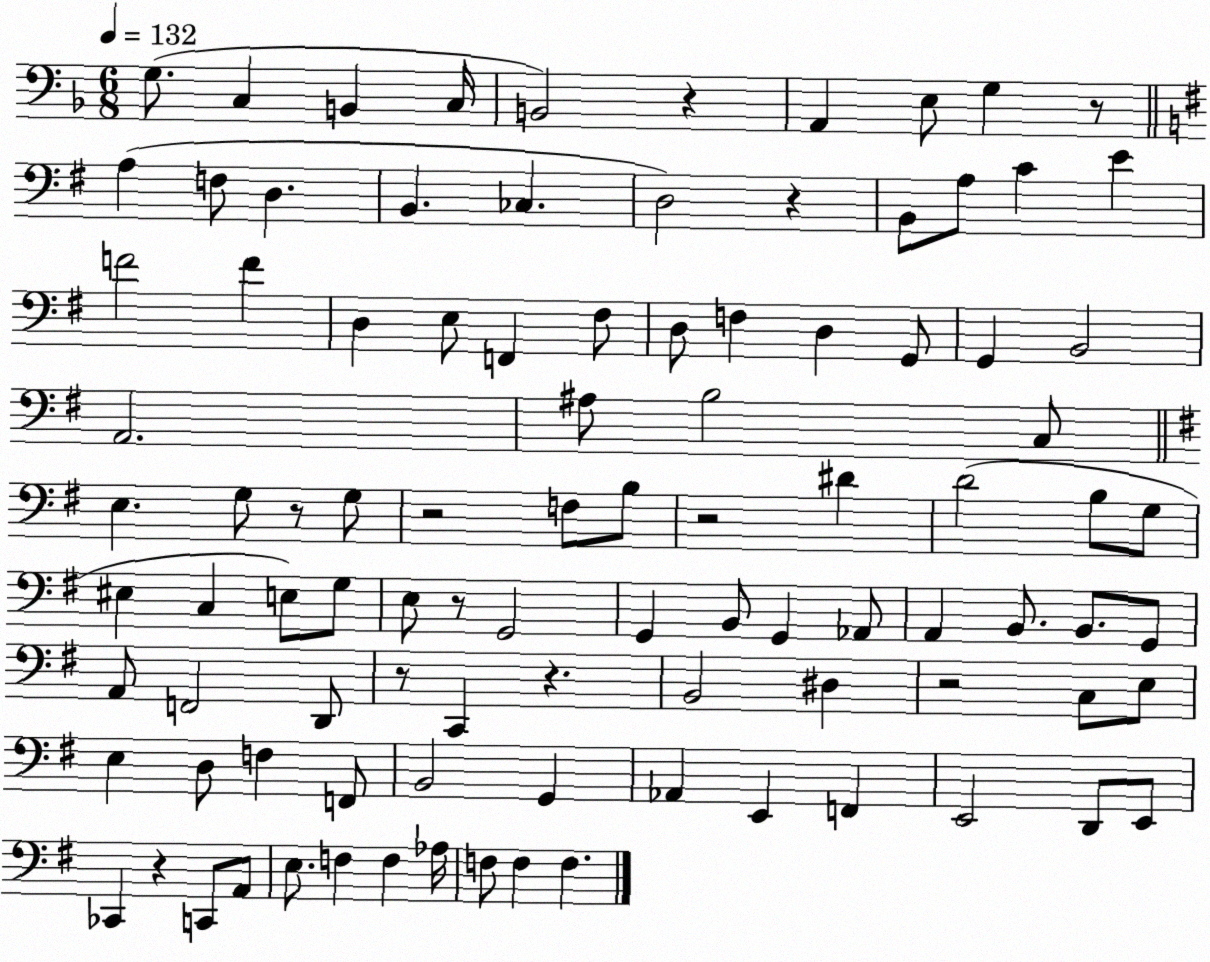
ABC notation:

X:1
T:
M:6/8
L:1/8
Q:1/4=132
K:F clef=bass
(G,3/2 C,2 =B,,2 C,/2 | =B,,4) z2 | A,,2 E, G,2 z ||
K:G clef=bass
(A,2 =F, D,3 | B,,3 _C,3 | D,4) z2 | B,, A, C2 E2 |
=F4 =F2 | D,2 E, =F,,2 ^F, | D, =F,2 D,2 G,, | G,,2 B,,4 |
A,,6 | ^A, B,4 C, ||
K:G clef=bass
E,3 G, z G, | z4 =F, B, | z4 ^D2 | (D4 B, G, |
^E,2 C,2 =E,) G, | E, z G,,4 | G,,2 B,, G,,2 _A,, | A,,2 B,,3/2 B,,3/2 G,, |
A,, =F,,4 D,, | z C,,2 z3 | B,,4 ^D,2 | z4 C, E, |
E,2 D, =F,2 =F,, | B,,4 G,,2 | _A,,2 E,,2 =F,,2 | E,,4 D,, E,, |
_C,,2 z2 =C,, A,, | E,3/2 =F,2 =F,2 _A,/2 | =F, =F,2 =F,3 |]